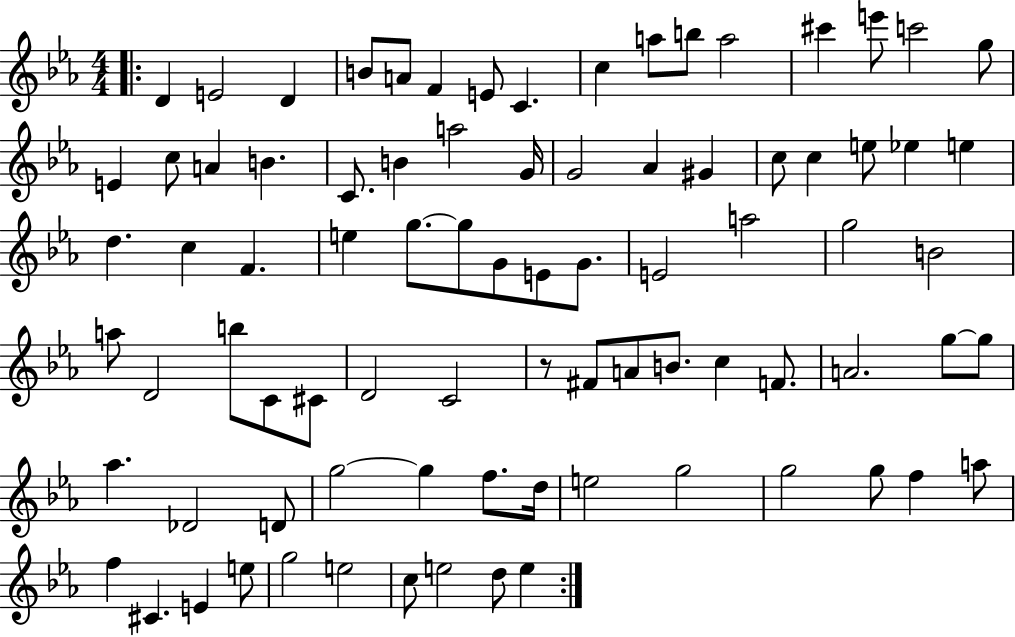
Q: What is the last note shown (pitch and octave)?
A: E5